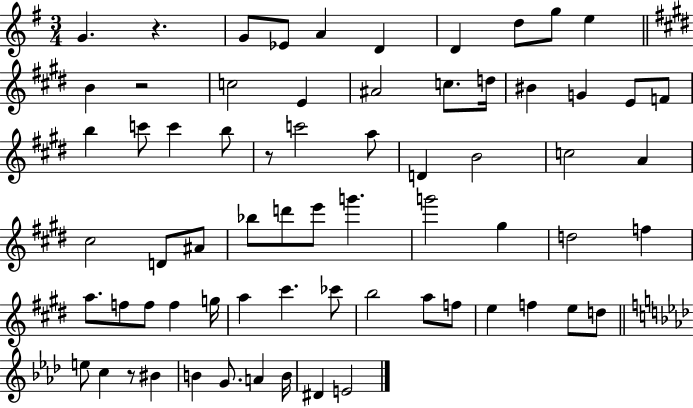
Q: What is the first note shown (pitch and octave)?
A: G4